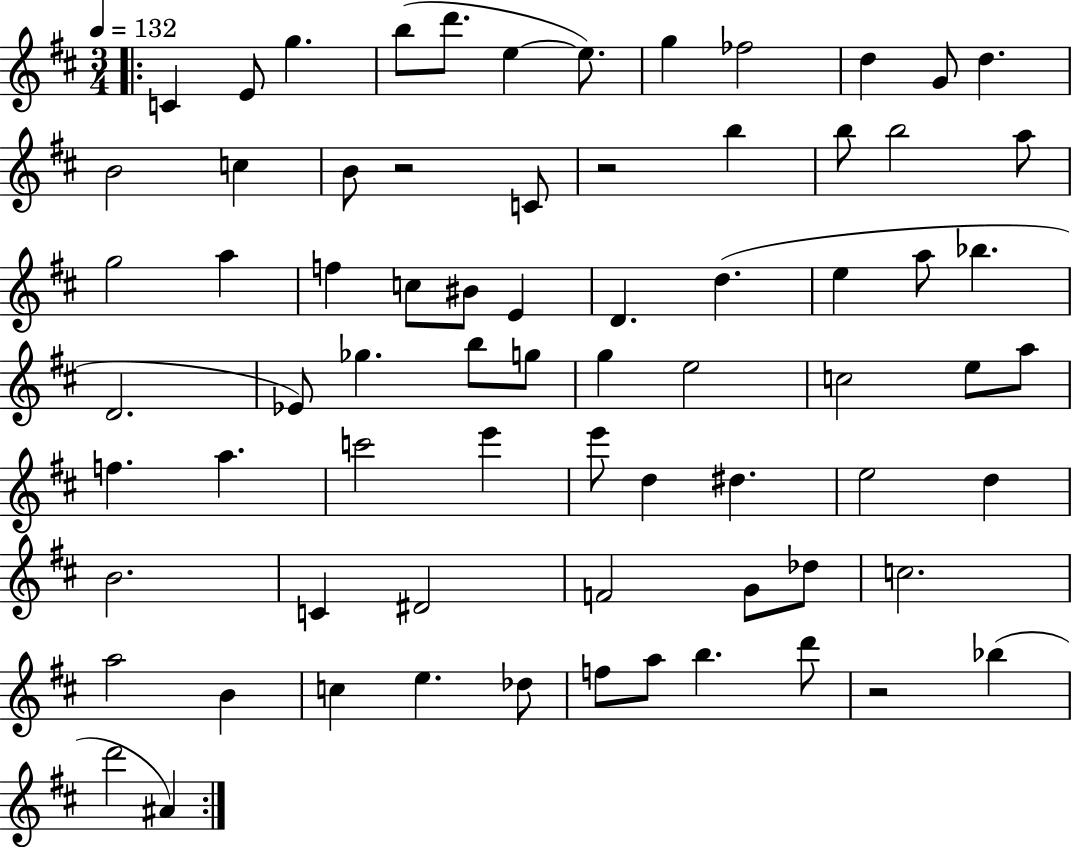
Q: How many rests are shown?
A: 3